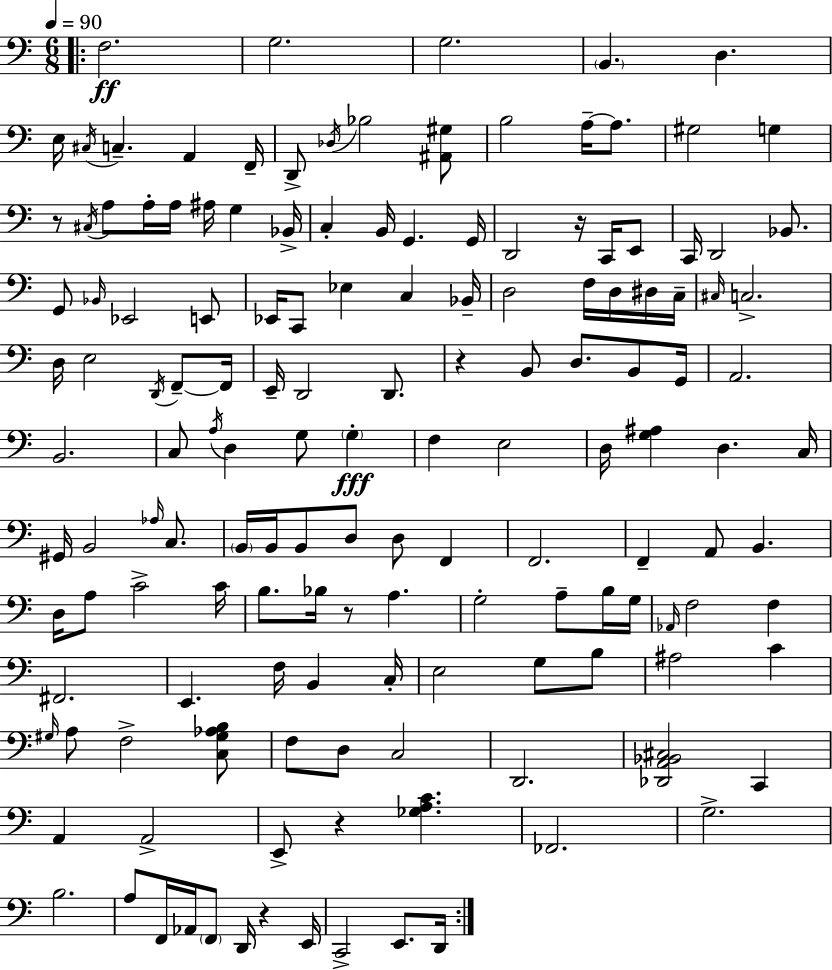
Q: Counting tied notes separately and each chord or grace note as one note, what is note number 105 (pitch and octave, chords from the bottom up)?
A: F3